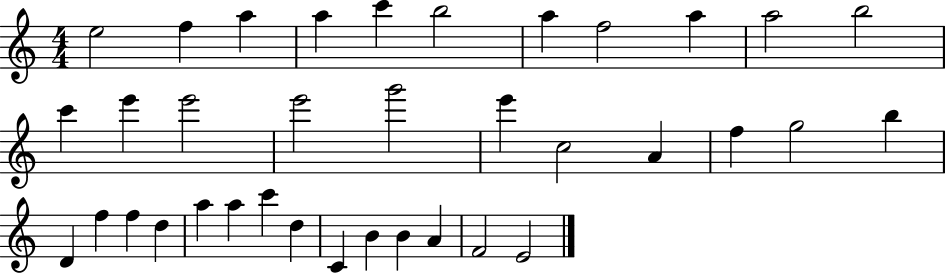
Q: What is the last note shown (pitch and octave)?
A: E4